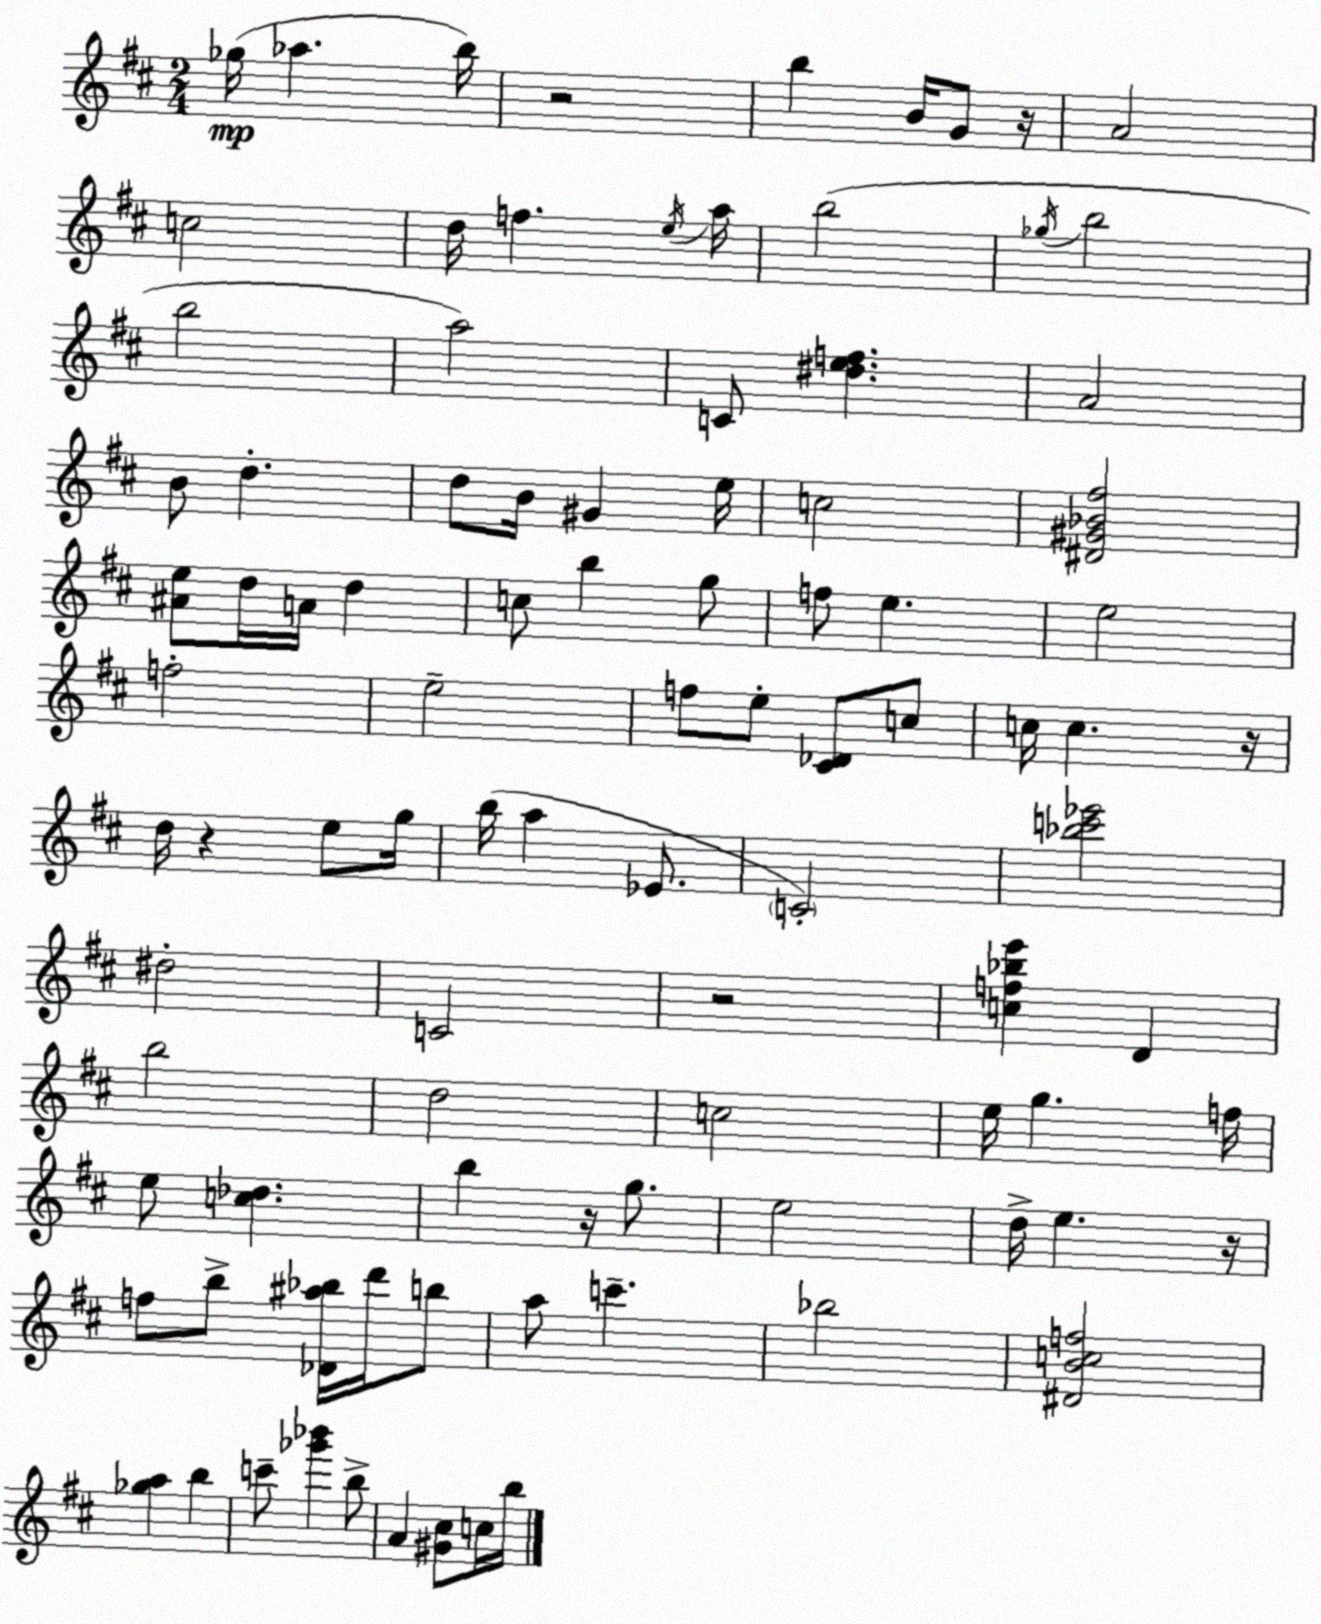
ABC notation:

X:1
T:
M:2/4
L:1/8
K:D
(!mp!_g/2 _a3 b/2) | z4 | b2 B/2 G z/2 | A4 |
=c4 | d/2 =f3 {/e/2} a/2 | (b4 | {/_g/2} b4 |
b4 | a4) | =C [^de=f]3 | A4 |
B .d3 | d B/2 ^G2 e/2 | =c4 | [^D^G_Bf]4 |
[^Ae] d/2 =A/2 d2 | =c b2 g | =f e3 | e4 |
.=f4 | !tenuto!e4 | =f .e [C_D] =c | =c/2 =c3 z/2 |
d/2 z2 e g/2 | (b/2 a2 _E3/2 | .=C4) | [_b=c'_e']4 |
.^d4 | =C4 | z4 | [=c=f_be']2 D2 |
b4 | d4 | =c4 | e/2 g3 =f/2 |
e [=c_d]3 | b2 z/2 g3/2 | e4 | !accent!d/2 e3 z/2 |
=f !accent!b [_D^a_b]/2 =d'/2 =b | a !tenuto!=c'3 | _b4 | [^DB=c=f]4 |
[_ga]2 b2 | !tenuto!=c' [_g'_b']2 !accent!=b | A2 [^Gc] =c/2 b/2 |]